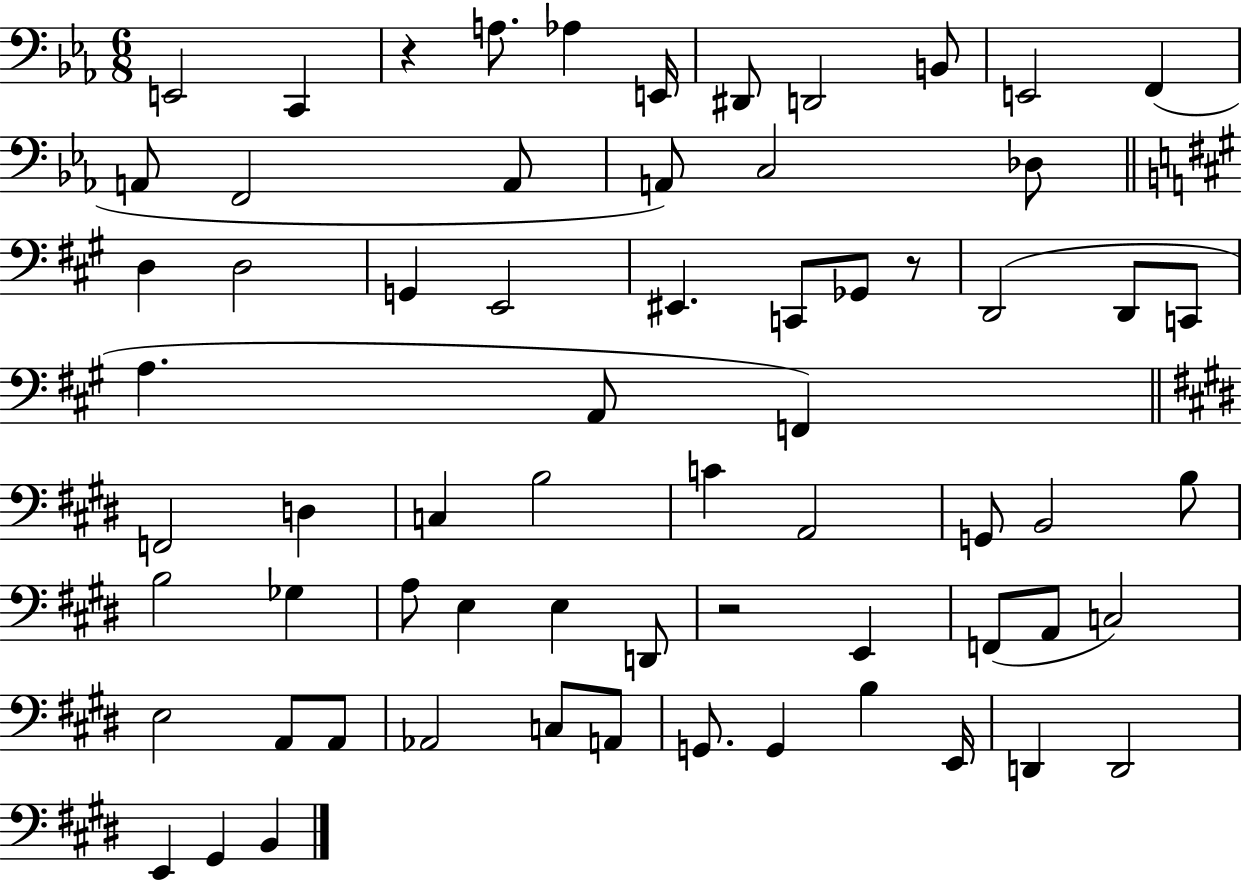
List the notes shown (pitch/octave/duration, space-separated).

E2/h C2/q R/q A3/e. Ab3/q E2/s D#2/e D2/h B2/e E2/h F2/q A2/e F2/h A2/e A2/e C3/h Db3/e D3/q D3/h G2/q E2/h E#2/q. C2/e Gb2/e R/e D2/h D2/e C2/e A3/q. A2/e F2/q F2/h D3/q C3/q B3/h C4/q A2/h G2/e B2/h B3/e B3/h Gb3/q A3/e E3/q E3/q D2/e R/h E2/q F2/e A2/e C3/h E3/h A2/e A2/e Ab2/h C3/e A2/e G2/e. G2/q B3/q E2/s D2/q D2/h E2/q G#2/q B2/q